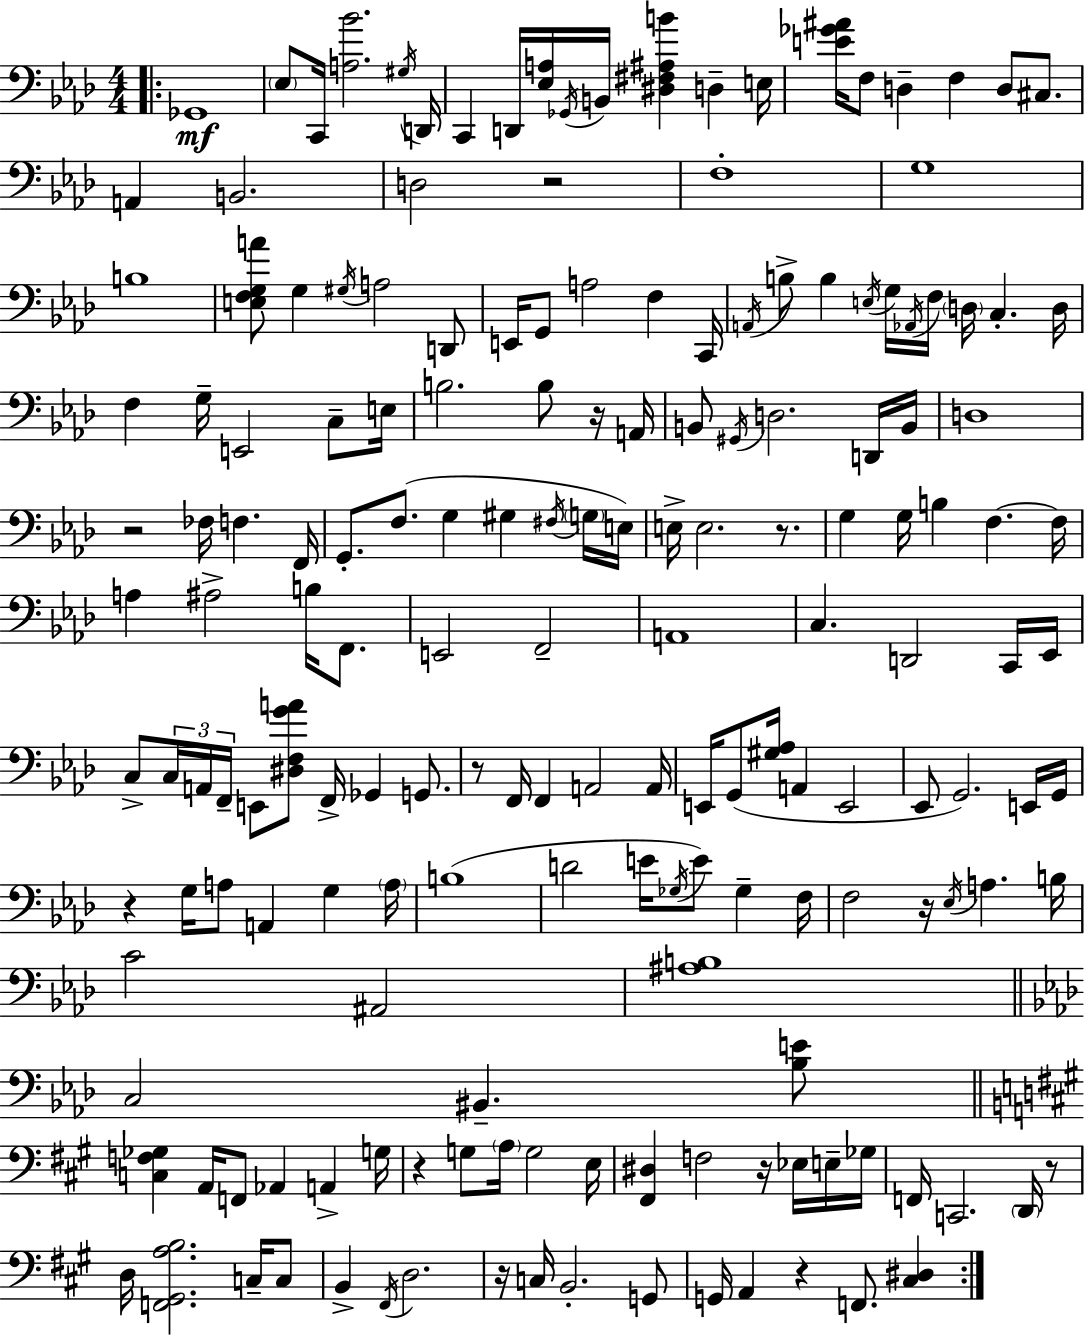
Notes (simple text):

Gb2/w Eb3/e C2/s [A3,Bb4]/h. {G#3/s} D2/s C2/q D2/s [Eb3,A3]/s {Gb2/s} B2/s [D#3,F#3,A#3,B4]/q D3/q E3/s [E4,Gb4,A#4]/s F3/e D3/q F3/q D3/e C#3/e. A2/q B2/h. D3/h R/h F3/w G3/w B3/w [E3,F3,G3,A4]/e G3/q {G#3/s} A3/h D2/e E2/s G2/e A3/h F3/q C2/s {A2/s} B3/e B3/q {E3/s} G3/s {Ab2/s} F3/s D3/s C3/q. D3/s F3/q G3/s E2/h C3/e E3/s B3/h. B3/e R/s A2/s B2/e {G#2/s} D3/h. D2/s B2/s D3/w R/h Fb3/s F3/q. F2/s G2/e. F3/e. G3/q G#3/q {F#3/s} G3/s E3/s E3/s E3/h. R/e. G3/q G3/s B3/q F3/q. F3/s A3/q A#3/h B3/s F2/e. E2/h F2/h A2/w C3/q. D2/h C2/s Eb2/s C3/e 3(C3/s A2/s F2/s) E2/e [D#3,F3,G4,A4]/e F2/s Gb2/q G2/e. R/e F2/s F2/q A2/h A2/s E2/s G2/e [G#3,Ab3]/s A2/q E2/h Eb2/e G2/h. E2/s G2/s R/q G3/s A3/e A2/q G3/q A3/s B3/w D4/h E4/s {Gb3/s} E4/e Gb3/q F3/s F3/h R/s {Eb3/s} A3/q. B3/s C4/h A#2/h [A#3,B3]/w C3/h B#2/q. [Bb3,E4]/e [C3,F3,Gb3]/q A2/s F2/e Ab2/q A2/q G3/s R/q G3/e A3/s G3/h E3/s [F#2,D#3]/q F3/h R/s Eb3/s E3/s Gb3/s F2/s C2/h. D2/s R/e D3/s [F2,G#2,A3,B3]/h. C3/s C3/e B2/q {F#2/s} D3/h. R/s C3/s B2/h. G2/e G2/s A2/q R/q F2/e. [C#3,D#3]/q